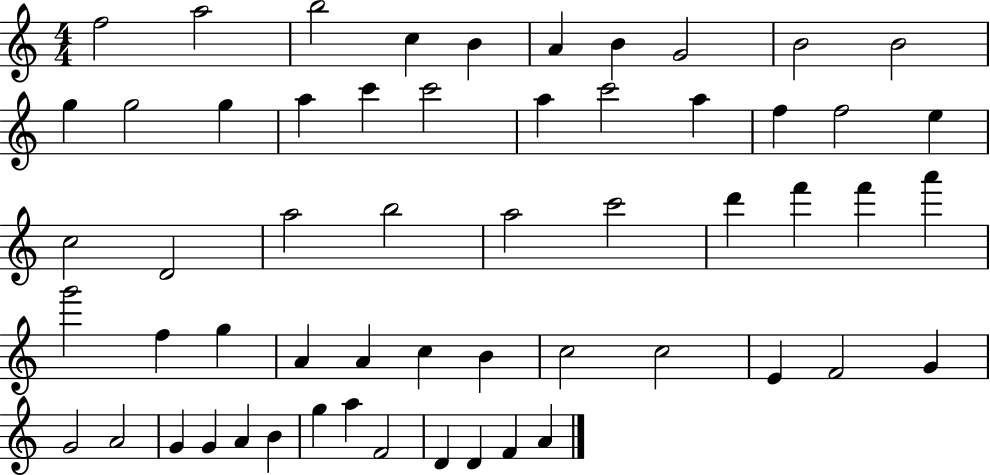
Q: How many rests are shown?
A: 0